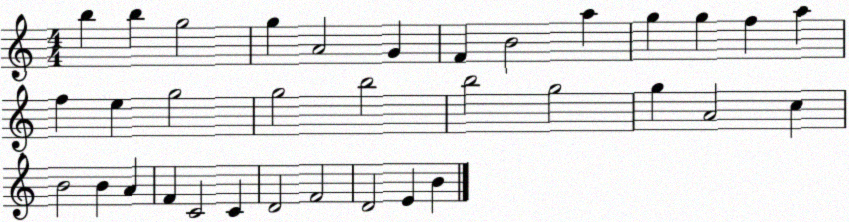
X:1
T:
M:4/4
L:1/8
K:C
b2 b2 g4 | g2 A4 G2 | F2 B4 a2 | g2 g2 f2 a2 |
f2 e2 g4 | g4 b4 | b4 g4 | g2 A4 c2 |
B4 B2 A2 | F2 C4 C2 | D4 F4 | D4 E2 B2 |]